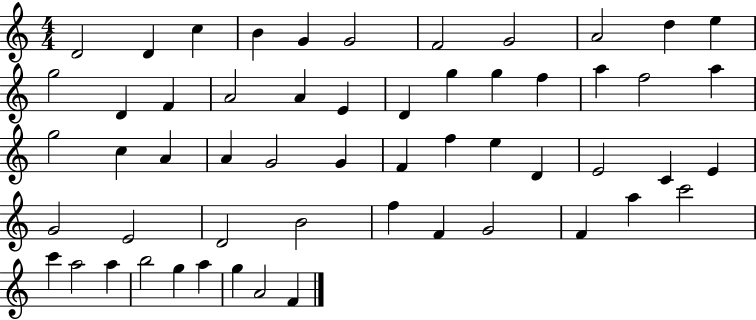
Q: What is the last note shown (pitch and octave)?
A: F4